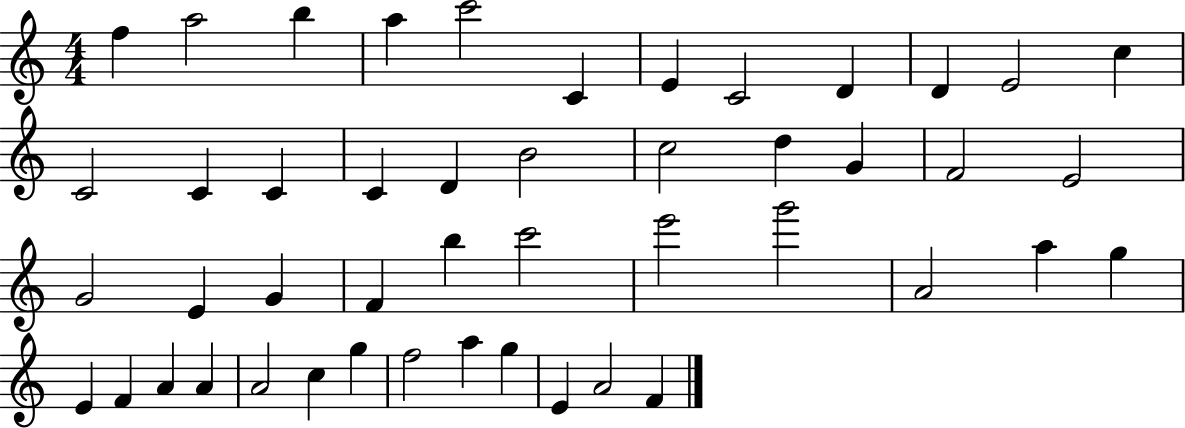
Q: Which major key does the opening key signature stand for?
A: C major